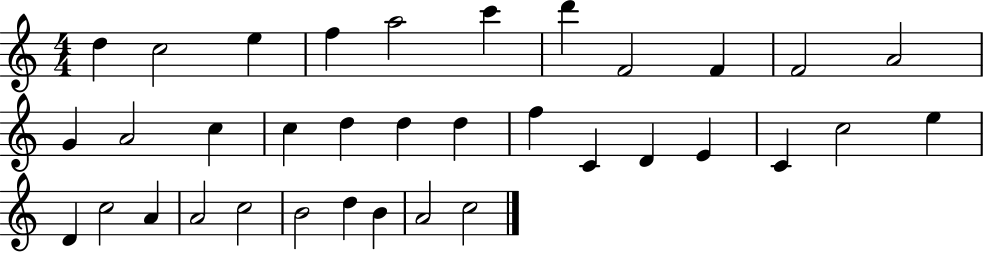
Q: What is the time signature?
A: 4/4